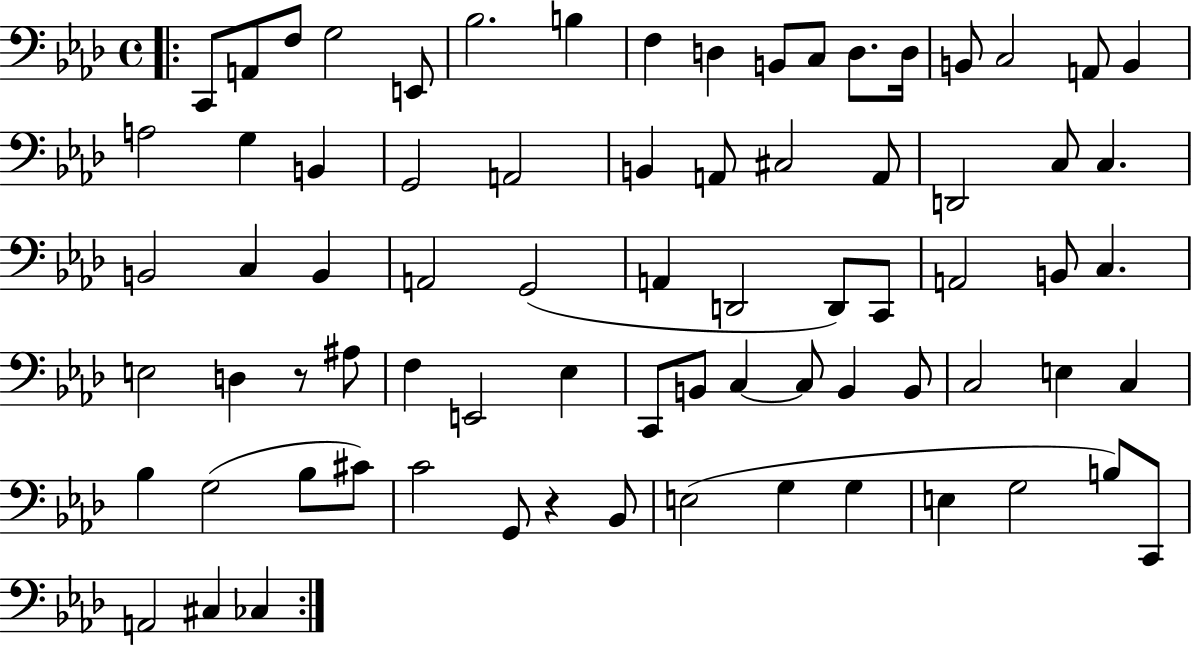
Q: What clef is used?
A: bass